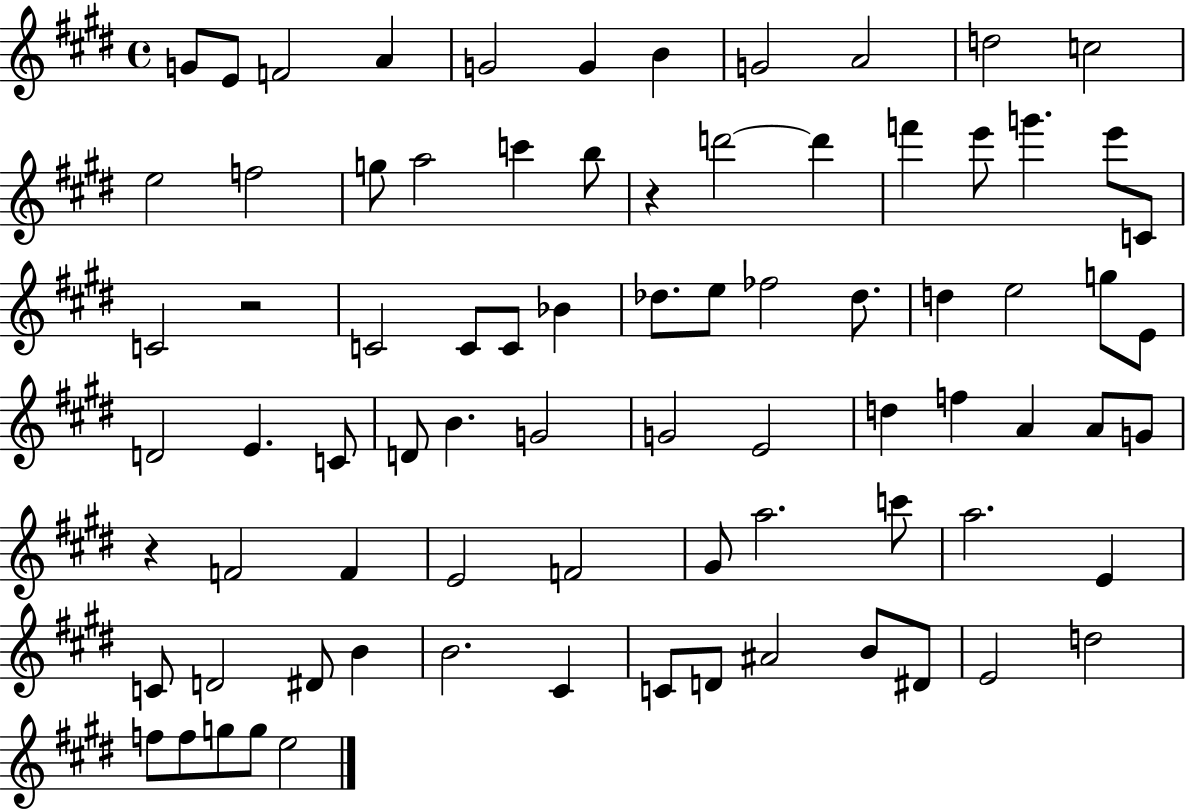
{
  \clef treble
  \time 4/4
  \defaultTimeSignature
  \key e \major
  g'8 e'8 f'2 a'4 | g'2 g'4 b'4 | g'2 a'2 | d''2 c''2 | \break e''2 f''2 | g''8 a''2 c'''4 b''8 | r4 d'''2~ d'''4 | f'''4 e'''8 g'''4. e'''8 c'8 | \break c'2 r2 | c'2 c'8 c'8 bes'4 | des''8. e''8 fes''2 des''8. | d''4 e''2 g''8 e'8 | \break d'2 e'4. c'8 | d'8 b'4. g'2 | g'2 e'2 | d''4 f''4 a'4 a'8 g'8 | \break r4 f'2 f'4 | e'2 f'2 | gis'8 a''2. c'''8 | a''2. e'4 | \break c'8 d'2 dis'8 b'4 | b'2. cis'4 | c'8 d'8 ais'2 b'8 dis'8 | e'2 d''2 | \break f''8 f''8 g''8 g''8 e''2 | \bar "|."
}